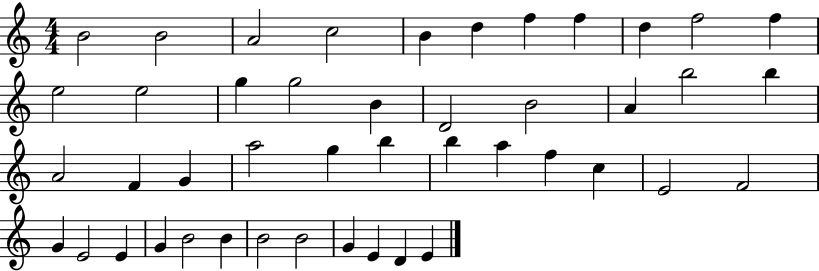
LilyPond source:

{
  \clef treble
  \numericTimeSignature
  \time 4/4
  \key c \major
  b'2 b'2 | a'2 c''2 | b'4 d''4 f''4 f''4 | d''4 f''2 f''4 | \break e''2 e''2 | g''4 g''2 b'4 | d'2 b'2 | a'4 b''2 b''4 | \break a'2 f'4 g'4 | a''2 g''4 b''4 | b''4 a''4 f''4 c''4 | e'2 f'2 | \break g'4 e'2 e'4 | g'4 b'2 b'4 | b'2 b'2 | g'4 e'4 d'4 e'4 | \break \bar "|."
}